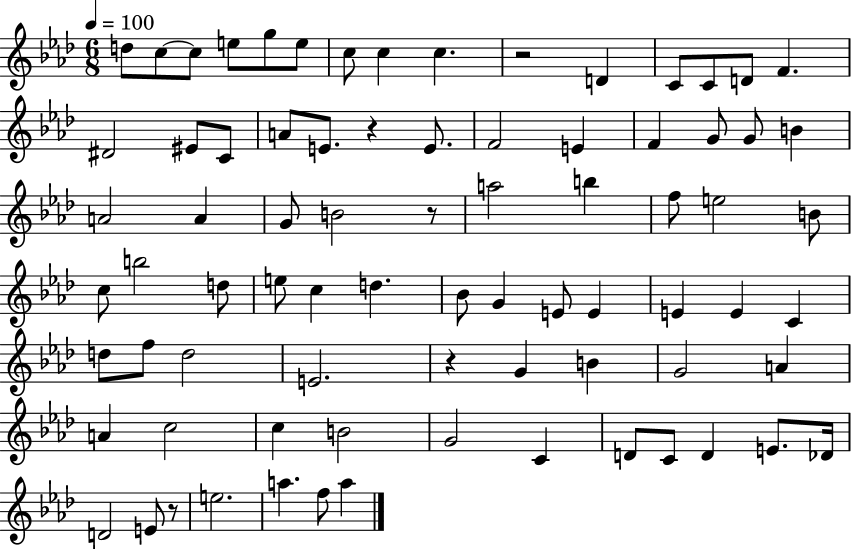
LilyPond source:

{
  \clef treble
  \numericTimeSignature
  \time 6/8
  \key aes \major
  \tempo 4 = 100
  d''8 c''8~ c''8 e''8 g''8 e''8 | c''8 c''4 c''4. | r2 d'4 | c'8 c'8 d'8 f'4. | \break dis'2 eis'8 c'8 | a'8 e'8. r4 e'8. | f'2 e'4 | f'4 g'8 g'8 b'4 | \break a'2 a'4 | g'8 b'2 r8 | a''2 b''4 | f''8 e''2 b'8 | \break c''8 b''2 d''8 | e''8 c''4 d''4. | bes'8 g'4 e'8 e'4 | e'4 e'4 c'4 | \break d''8 f''8 d''2 | e'2. | r4 g'4 b'4 | g'2 a'4 | \break a'4 c''2 | c''4 b'2 | g'2 c'4 | d'8 c'8 d'4 e'8. des'16 | \break d'2 e'8 r8 | e''2. | a''4. f''8 a''4 | \bar "|."
}